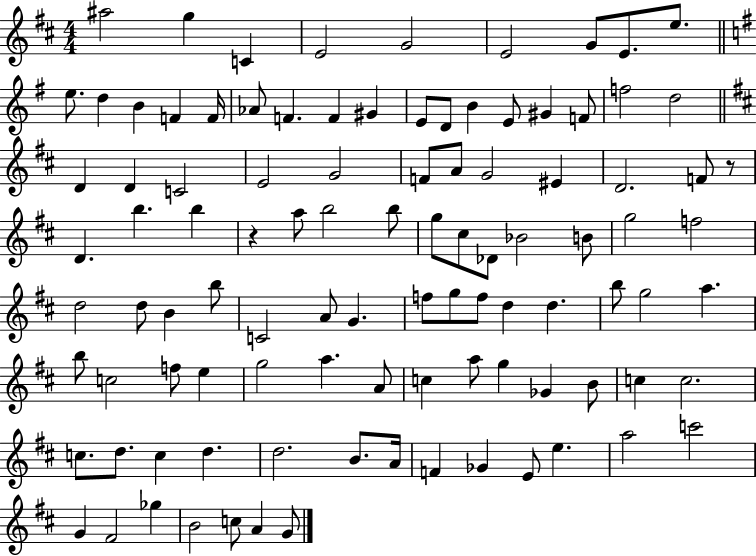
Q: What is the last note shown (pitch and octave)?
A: G4